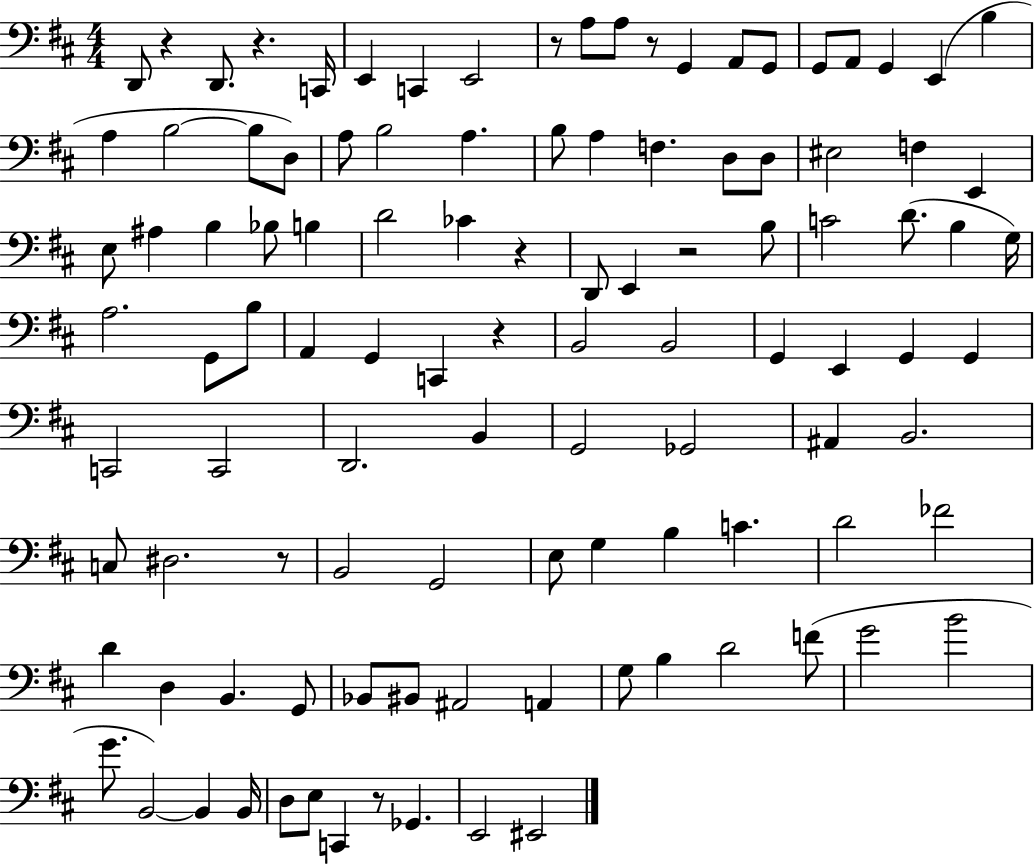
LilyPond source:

{
  \clef bass
  \numericTimeSignature
  \time 4/4
  \key d \major
  d,8 r4 d,8. r4. c,16 | e,4 c,4 e,2 | r8 a8 a8 r8 g,4 a,8 g,8 | g,8 a,8 g,4 e,4( b4 | \break a4 b2~ b8 d8) | a8 b2 a4. | b8 a4 f4. d8 d8 | eis2 f4 e,4 | \break e8 ais4 b4 bes8 b4 | d'2 ces'4 r4 | d,8 e,4 r2 b8 | c'2 d'8.( b4 g16) | \break a2. g,8 b8 | a,4 g,4 c,4 r4 | b,2 b,2 | g,4 e,4 g,4 g,4 | \break c,2 c,2 | d,2. b,4 | g,2 ges,2 | ais,4 b,2. | \break c8 dis2. r8 | b,2 g,2 | e8 g4 b4 c'4. | d'2 fes'2 | \break d'4 d4 b,4. g,8 | bes,8 bis,8 ais,2 a,4 | g8 b4 d'2 f'8( | g'2 b'2 | \break g'8. b,2~) b,4 b,16 | d8 e8 c,4 r8 ges,4. | e,2 eis,2 | \bar "|."
}